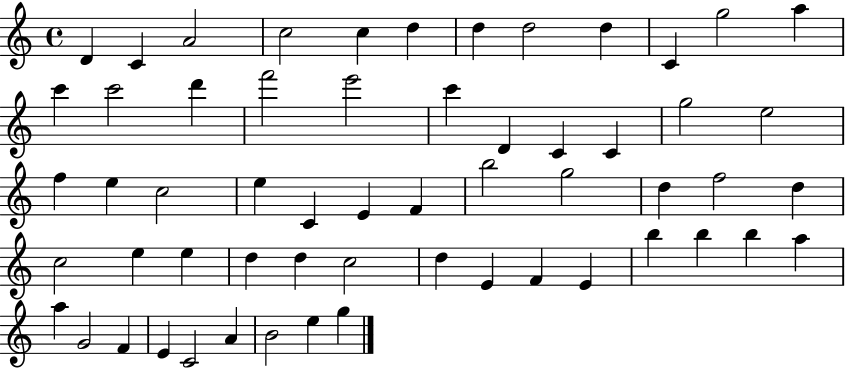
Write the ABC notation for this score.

X:1
T:
M:C
L:1/8
K:C
D2 C2 A4 | c4 c2 d2 | d2 d4 d2 | C2 g4 a2 |
c'2 c'4 d'2 | f'4 e'4 | c'2 D2 C2 C2 | g4 e4 |
f2 e2 c4 | e2 C2 E2 F2 | b4 g4 | d2 f4 d2 |
c4 e2 e2 | d2 d2 c4 | d2 E2 F2 E2 | b2 b2 b2 a2 |
a2 G4 F2 | E2 C4 A2 | B4 e2 g2 |]